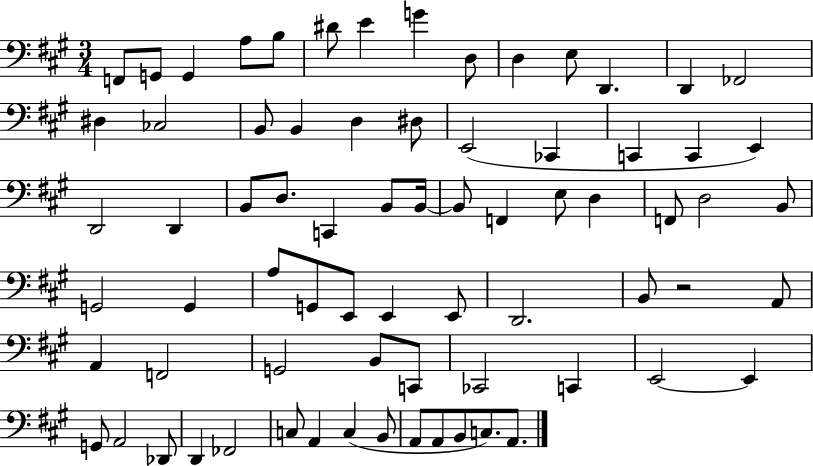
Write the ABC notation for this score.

X:1
T:
M:3/4
L:1/8
K:A clef=bass
=F,, =G,, =G,,2 A, B, | ^D E2 =G2 =D, | D,2 E, D,,3 | D,,2 _F,,4 |
^D,2 _C,4 | B,, B,,2 D,2 ^D, | (E,,4 _C,,2 | =C,,2 =C,,2 E,,2) |
D,,4 D,,2 | B,, D,3/2 =C,,2 B,, B,,/2- | B,, =F,,2 E, D,2 | =F,, D,4 B,, |
=G,,4 =G,,2 | A, =G,, E,, E,,2 E,, | D,,6 | B,, z4 A,, |
A,,2 =F,,4 | =G,,4 B,, =C,, | _C,,4 =C,,2 | E,,4- E,,2 |
=G,, A,,4 _D,, | D,,2 _F,,4 | =C, A,,2 (=C,2 B,, | A,, A,, B,, =C,3/2) A,,3/2 |]